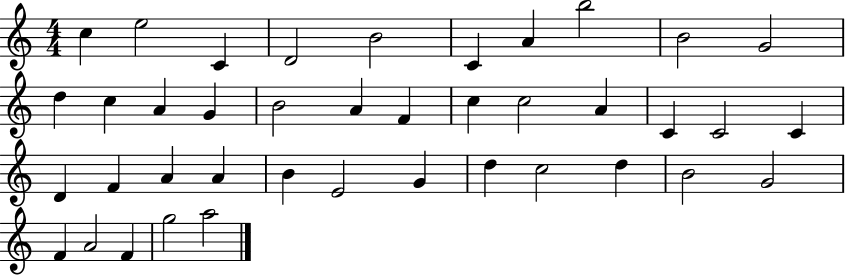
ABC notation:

X:1
T:
M:4/4
L:1/8
K:C
c2 e4 C2 | D4 B4 | C2 A2 b4 | B4 G4 |
d2 c2 A2 G2 | B4 A2 F2 | c2 c4 A2 | C2 C4 C2 |
D2 F2 A2 A2 | B2 E4 G2 | d2 c4 d2 | B4 G4 |
F2 A4 F2 | g4 a4 |]